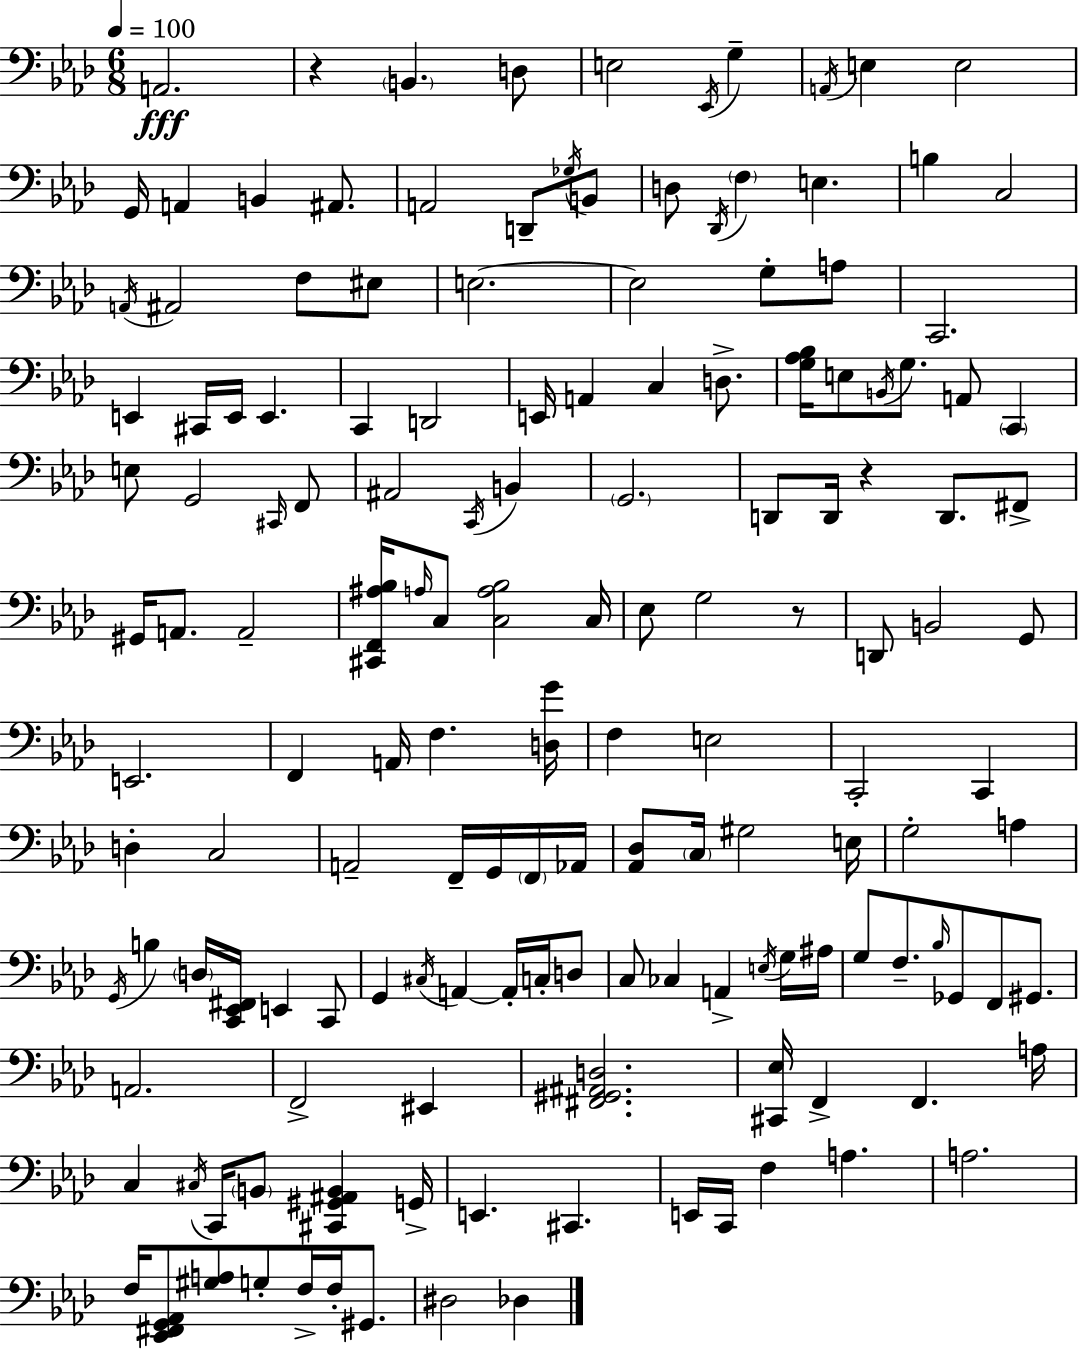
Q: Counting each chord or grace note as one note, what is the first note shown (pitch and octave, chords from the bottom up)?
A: A2